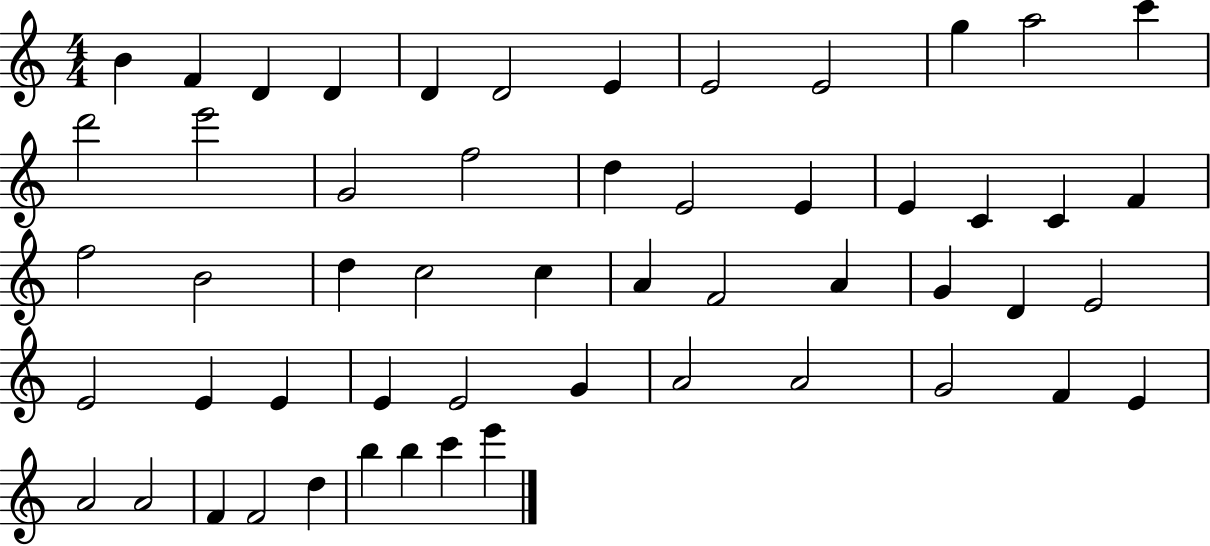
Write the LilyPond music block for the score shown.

{
  \clef treble
  \numericTimeSignature
  \time 4/4
  \key c \major
  b'4 f'4 d'4 d'4 | d'4 d'2 e'4 | e'2 e'2 | g''4 a''2 c'''4 | \break d'''2 e'''2 | g'2 f''2 | d''4 e'2 e'4 | e'4 c'4 c'4 f'4 | \break f''2 b'2 | d''4 c''2 c''4 | a'4 f'2 a'4 | g'4 d'4 e'2 | \break e'2 e'4 e'4 | e'4 e'2 g'4 | a'2 a'2 | g'2 f'4 e'4 | \break a'2 a'2 | f'4 f'2 d''4 | b''4 b''4 c'''4 e'''4 | \bar "|."
}